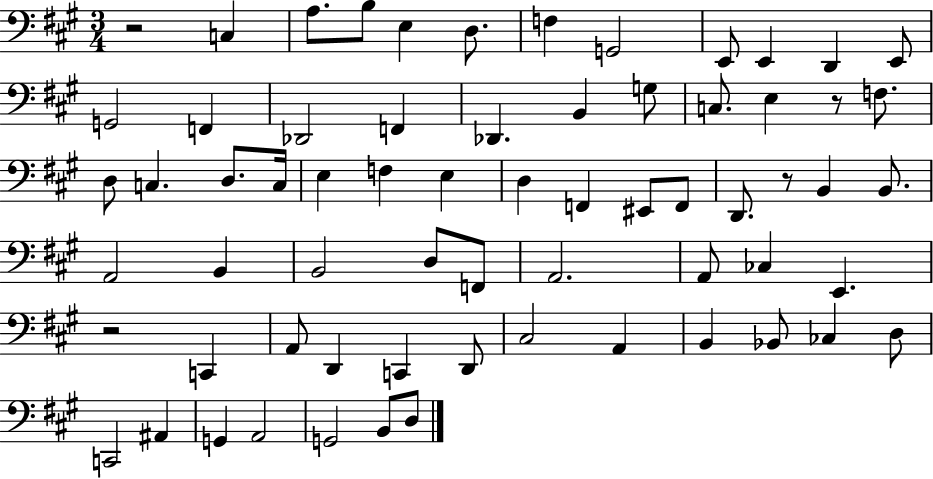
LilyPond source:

{
  \clef bass
  \numericTimeSignature
  \time 3/4
  \key a \major
  r2 c4 | a8. b8 e4 d8. | f4 g,2 | e,8 e,4 d,4 e,8 | \break g,2 f,4 | des,2 f,4 | des,4. b,4 g8 | c8. e4 r8 f8. | \break d8 c4. d8. c16 | e4 f4 e4 | d4 f,4 eis,8 f,8 | d,8. r8 b,4 b,8. | \break a,2 b,4 | b,2 d8 f,8 | a,2. | a,8 ces4 e,4. | \break r2 c,4 | a,8 d,4 c,4 d,8 | cis2 a,4 | b,4 bes,8 ces4 d8 | \break c,2 ais,4 | g,4 a,2 | g,2 b,8 d8 | \bar "|."
}